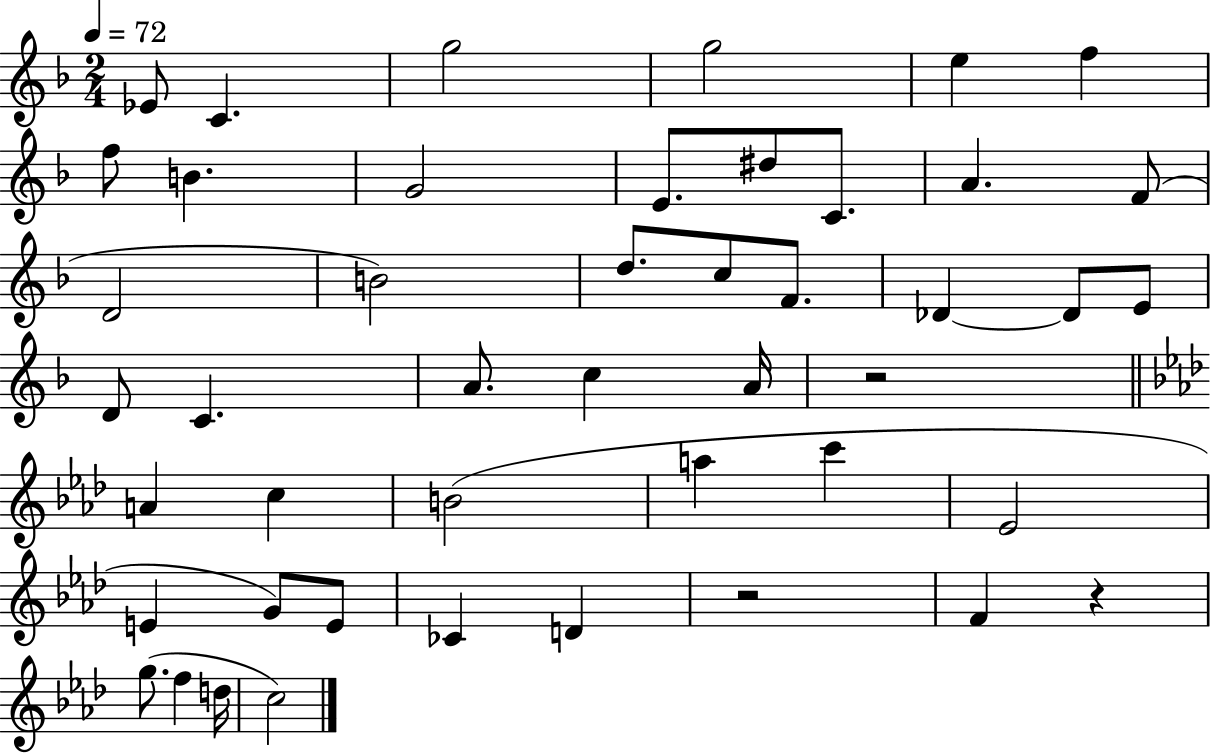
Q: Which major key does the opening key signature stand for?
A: F major